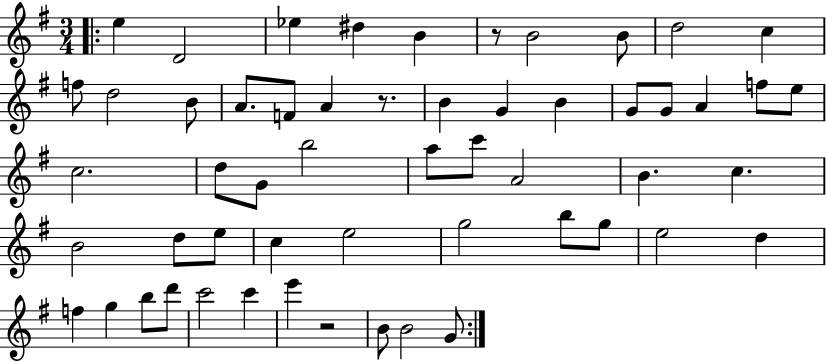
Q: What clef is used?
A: treble